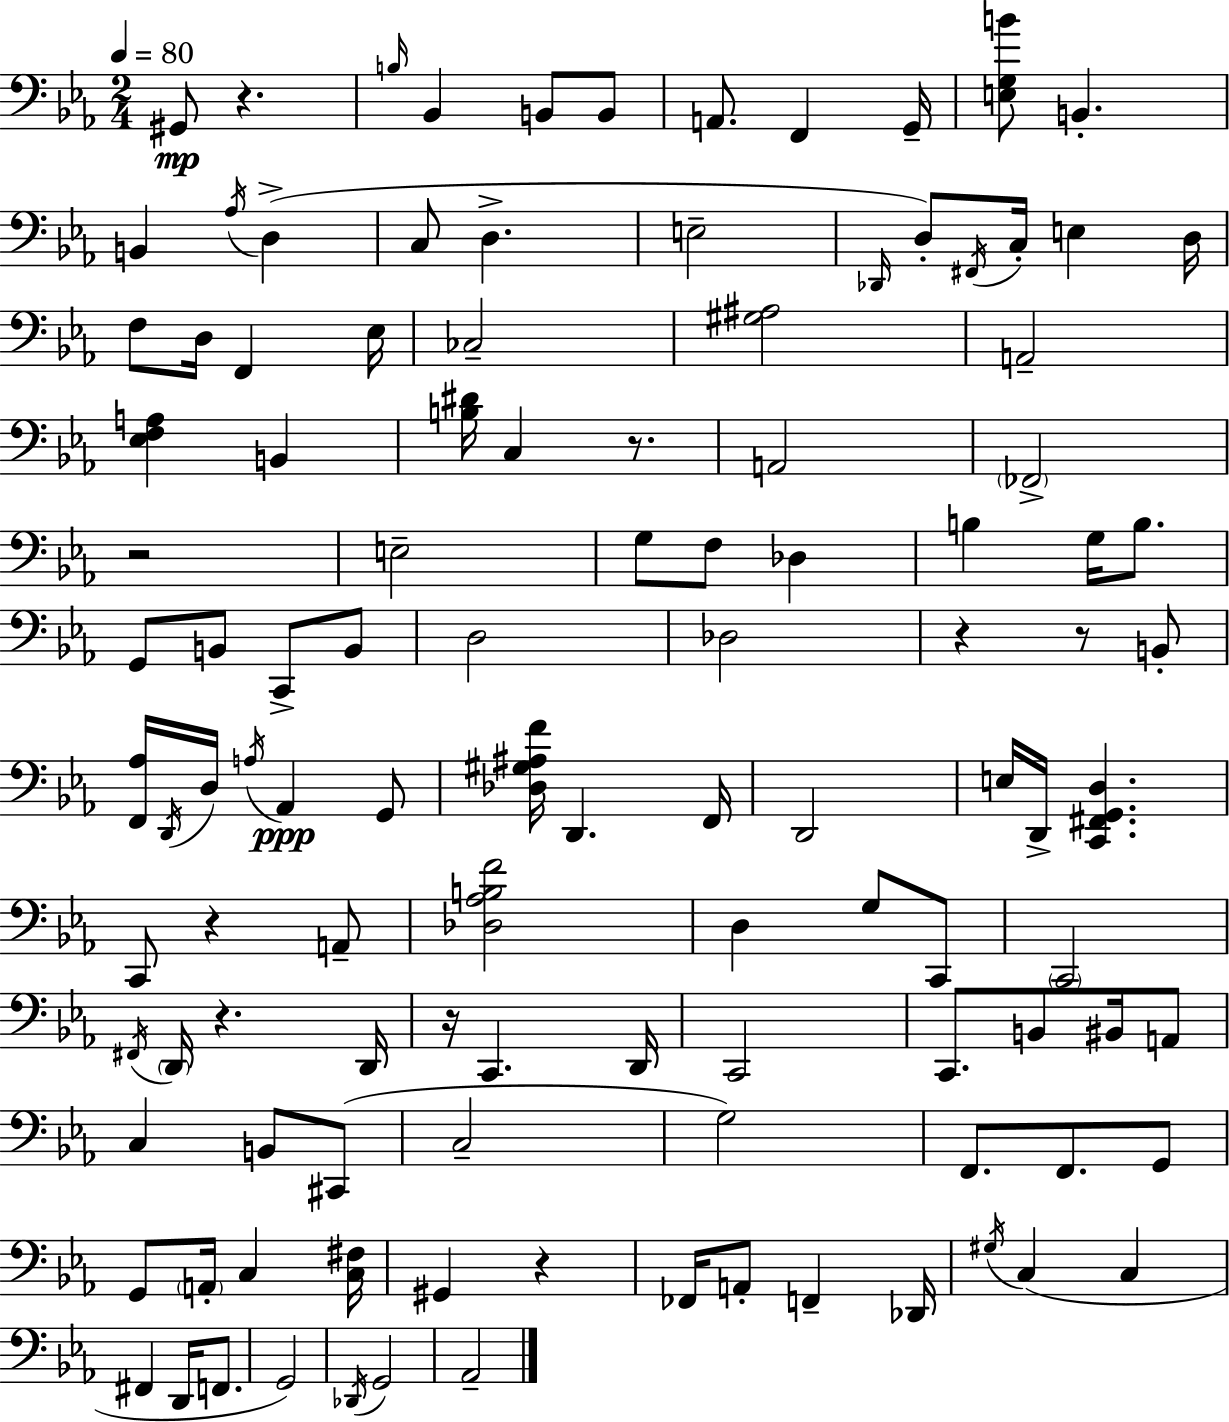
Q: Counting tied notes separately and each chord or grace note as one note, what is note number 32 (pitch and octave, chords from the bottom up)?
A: [B3,D#4]